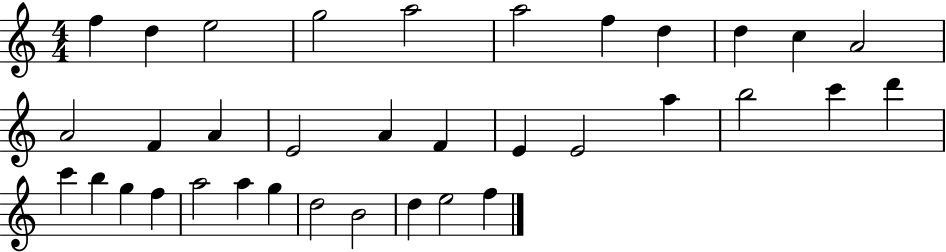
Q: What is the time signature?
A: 4/4